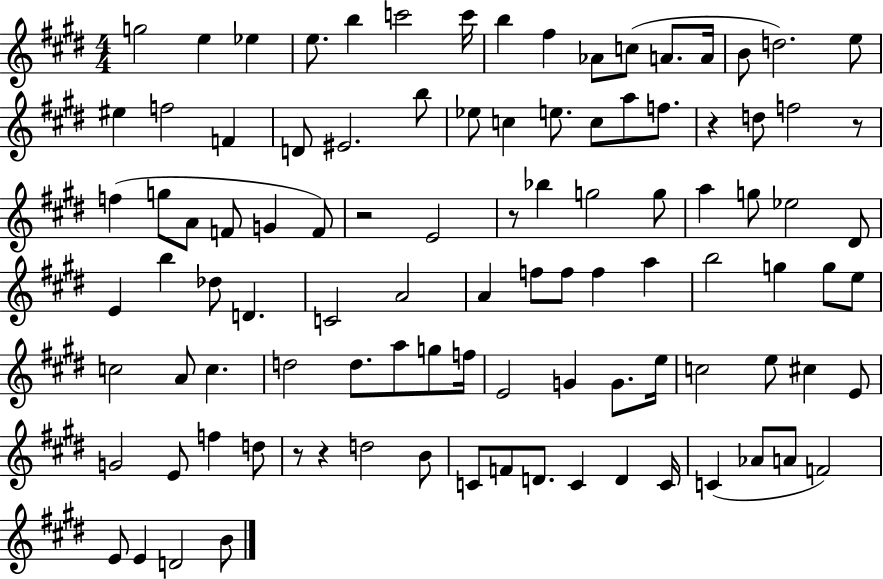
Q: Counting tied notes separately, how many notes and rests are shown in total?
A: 101